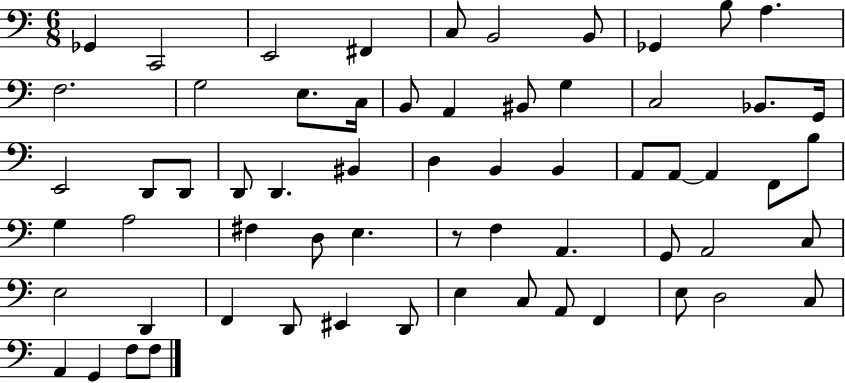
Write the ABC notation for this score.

X:1
T:
M:6/8
L:1/8
K:C clef=bass
_G,,2 C,,4 | E,,4 ^F,,2 | C, B,,4 B,, | _G,,2 B, A,3 |
F,6 | G,4 E,3/2 C,/2 | B,, A,,2 ^B,, G,2 | C,4 _B,,3/2 G,,/2 |
E,,4 D,, D,, | D,, D,,3 ^B,,2 | D,2 B,,2 B,,2 | A,, A,,- A,,2 F,, B, |
G,2 A,4 | ^F,2 D, E,3 | z F,2 A,,3 | G,, A,,4 C, |
E,4 D,,2 | F,,2 D,, ^E,,2 D,, | E,2 C, A,, F,,2 | E, D,4 C, |
A,,2 G,,2 F, F, |]